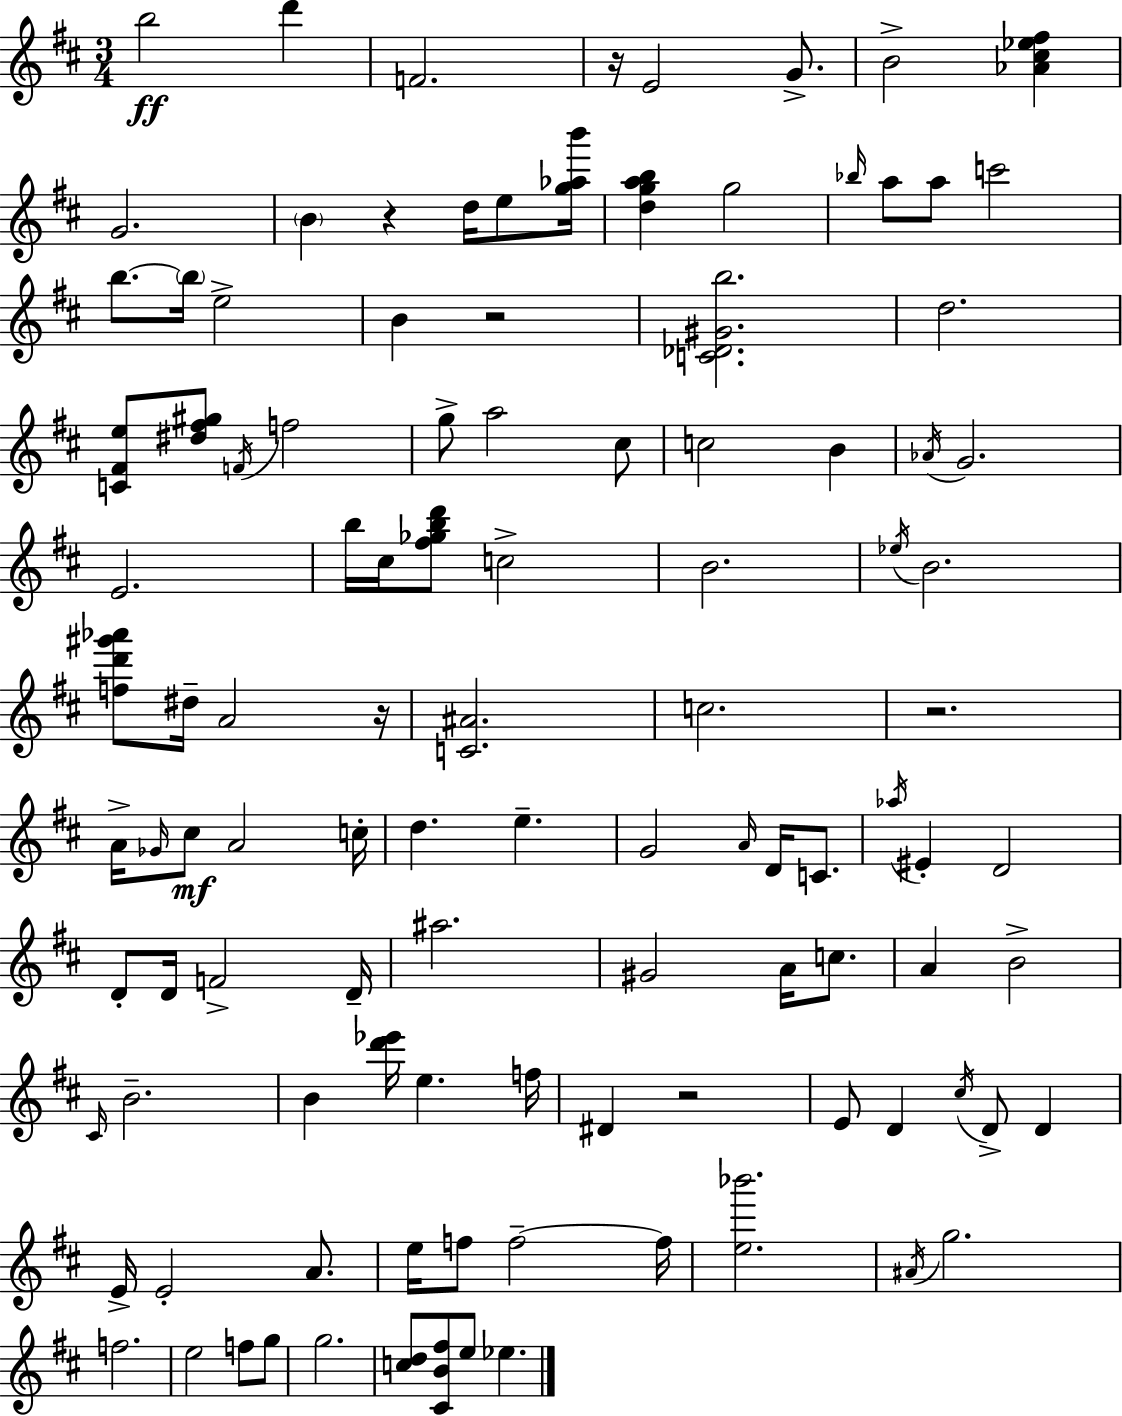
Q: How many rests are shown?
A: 6